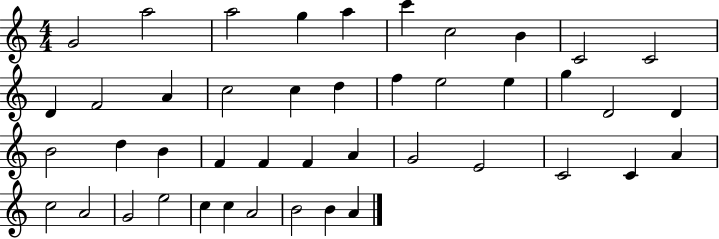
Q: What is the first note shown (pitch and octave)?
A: G4